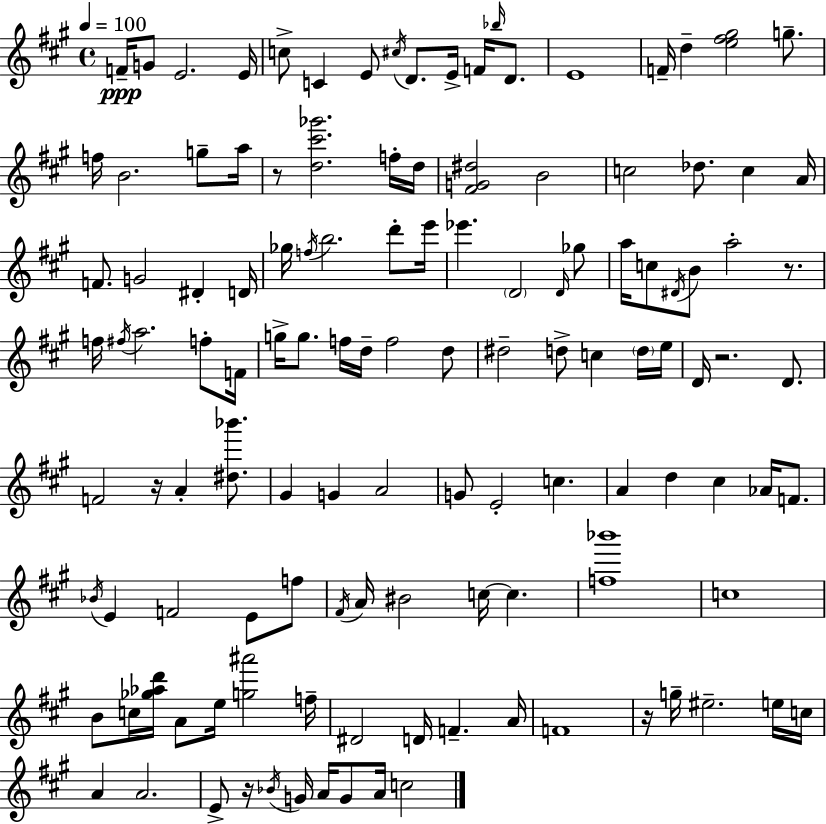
{
  \clef treble
  \time 4/4
  \defaultTimeSignature
  \key a \major
  \tempo 4 = 100
  f'16--\ppp g'8 e'2. e'16 | c''8-> c'4 e'8 \acciaccatura { cis''16 } d'8. e'16-> f'16 \grace { bes''16 } d'8. | e'1 | f'16-- d''4-- <e'' fis'' gis''>2 g''8.-- | \break f''16 b'2. g''8-- a''16 | r8 <d'' cis''' ges'''>2. f''16-. d''16 | <fis' g' dis''>2 b'2 | c''2 des''8. c''4 a'16 | \break f'8. g'2 dis'4-. d'16 | ges''16 \acciaccatura { f''16 } b''2. d'''8-. e'''16 | ees'''4. \parenthesize d'2 \grace { d'16 } ges''8 | a''16 c''8 \acciaccatura { dis'16 } b'8 a''2-. r8. | \break f''16 \acciaccatura { fis''16 } a''2. f''8-. f'16 | g''16-> g''8. f''16 d''16-- f''2 d''8 | dis''2-- d''8-> c''4 \parenthesize d''16 e''16 | d'16 r2. d'8. | \break f'2 r16 a'4-. <dis'' bes'''>8. | gis'4 g'4 a'2 | g'8 e'2-. c''4. | a'4 d''4 cis''4 aes'16 f'8. | \break \acciaccatura { bes'16 } e'4 f'2 e'8 f''8 | \acciaccatura { fis'16 } a'16 bis'2 c''16~ c''4. | <f'' bes'''>1 | c''1 | \break b'8 c''16 <ges'' aes'' d'''>16 a'8 e''16 <g'' ais'''>2 f''16-- | dis'2 d'16 f'4.-- a'16 | f'1 | r16 g''16-- eis''2.-- e''16 c''16 | \break a'4 a'2. | e'8-> r16 \acciaccatura { bes'16 } g'16 a'16 g'8 a'16 c''2 | \bar "|."
}